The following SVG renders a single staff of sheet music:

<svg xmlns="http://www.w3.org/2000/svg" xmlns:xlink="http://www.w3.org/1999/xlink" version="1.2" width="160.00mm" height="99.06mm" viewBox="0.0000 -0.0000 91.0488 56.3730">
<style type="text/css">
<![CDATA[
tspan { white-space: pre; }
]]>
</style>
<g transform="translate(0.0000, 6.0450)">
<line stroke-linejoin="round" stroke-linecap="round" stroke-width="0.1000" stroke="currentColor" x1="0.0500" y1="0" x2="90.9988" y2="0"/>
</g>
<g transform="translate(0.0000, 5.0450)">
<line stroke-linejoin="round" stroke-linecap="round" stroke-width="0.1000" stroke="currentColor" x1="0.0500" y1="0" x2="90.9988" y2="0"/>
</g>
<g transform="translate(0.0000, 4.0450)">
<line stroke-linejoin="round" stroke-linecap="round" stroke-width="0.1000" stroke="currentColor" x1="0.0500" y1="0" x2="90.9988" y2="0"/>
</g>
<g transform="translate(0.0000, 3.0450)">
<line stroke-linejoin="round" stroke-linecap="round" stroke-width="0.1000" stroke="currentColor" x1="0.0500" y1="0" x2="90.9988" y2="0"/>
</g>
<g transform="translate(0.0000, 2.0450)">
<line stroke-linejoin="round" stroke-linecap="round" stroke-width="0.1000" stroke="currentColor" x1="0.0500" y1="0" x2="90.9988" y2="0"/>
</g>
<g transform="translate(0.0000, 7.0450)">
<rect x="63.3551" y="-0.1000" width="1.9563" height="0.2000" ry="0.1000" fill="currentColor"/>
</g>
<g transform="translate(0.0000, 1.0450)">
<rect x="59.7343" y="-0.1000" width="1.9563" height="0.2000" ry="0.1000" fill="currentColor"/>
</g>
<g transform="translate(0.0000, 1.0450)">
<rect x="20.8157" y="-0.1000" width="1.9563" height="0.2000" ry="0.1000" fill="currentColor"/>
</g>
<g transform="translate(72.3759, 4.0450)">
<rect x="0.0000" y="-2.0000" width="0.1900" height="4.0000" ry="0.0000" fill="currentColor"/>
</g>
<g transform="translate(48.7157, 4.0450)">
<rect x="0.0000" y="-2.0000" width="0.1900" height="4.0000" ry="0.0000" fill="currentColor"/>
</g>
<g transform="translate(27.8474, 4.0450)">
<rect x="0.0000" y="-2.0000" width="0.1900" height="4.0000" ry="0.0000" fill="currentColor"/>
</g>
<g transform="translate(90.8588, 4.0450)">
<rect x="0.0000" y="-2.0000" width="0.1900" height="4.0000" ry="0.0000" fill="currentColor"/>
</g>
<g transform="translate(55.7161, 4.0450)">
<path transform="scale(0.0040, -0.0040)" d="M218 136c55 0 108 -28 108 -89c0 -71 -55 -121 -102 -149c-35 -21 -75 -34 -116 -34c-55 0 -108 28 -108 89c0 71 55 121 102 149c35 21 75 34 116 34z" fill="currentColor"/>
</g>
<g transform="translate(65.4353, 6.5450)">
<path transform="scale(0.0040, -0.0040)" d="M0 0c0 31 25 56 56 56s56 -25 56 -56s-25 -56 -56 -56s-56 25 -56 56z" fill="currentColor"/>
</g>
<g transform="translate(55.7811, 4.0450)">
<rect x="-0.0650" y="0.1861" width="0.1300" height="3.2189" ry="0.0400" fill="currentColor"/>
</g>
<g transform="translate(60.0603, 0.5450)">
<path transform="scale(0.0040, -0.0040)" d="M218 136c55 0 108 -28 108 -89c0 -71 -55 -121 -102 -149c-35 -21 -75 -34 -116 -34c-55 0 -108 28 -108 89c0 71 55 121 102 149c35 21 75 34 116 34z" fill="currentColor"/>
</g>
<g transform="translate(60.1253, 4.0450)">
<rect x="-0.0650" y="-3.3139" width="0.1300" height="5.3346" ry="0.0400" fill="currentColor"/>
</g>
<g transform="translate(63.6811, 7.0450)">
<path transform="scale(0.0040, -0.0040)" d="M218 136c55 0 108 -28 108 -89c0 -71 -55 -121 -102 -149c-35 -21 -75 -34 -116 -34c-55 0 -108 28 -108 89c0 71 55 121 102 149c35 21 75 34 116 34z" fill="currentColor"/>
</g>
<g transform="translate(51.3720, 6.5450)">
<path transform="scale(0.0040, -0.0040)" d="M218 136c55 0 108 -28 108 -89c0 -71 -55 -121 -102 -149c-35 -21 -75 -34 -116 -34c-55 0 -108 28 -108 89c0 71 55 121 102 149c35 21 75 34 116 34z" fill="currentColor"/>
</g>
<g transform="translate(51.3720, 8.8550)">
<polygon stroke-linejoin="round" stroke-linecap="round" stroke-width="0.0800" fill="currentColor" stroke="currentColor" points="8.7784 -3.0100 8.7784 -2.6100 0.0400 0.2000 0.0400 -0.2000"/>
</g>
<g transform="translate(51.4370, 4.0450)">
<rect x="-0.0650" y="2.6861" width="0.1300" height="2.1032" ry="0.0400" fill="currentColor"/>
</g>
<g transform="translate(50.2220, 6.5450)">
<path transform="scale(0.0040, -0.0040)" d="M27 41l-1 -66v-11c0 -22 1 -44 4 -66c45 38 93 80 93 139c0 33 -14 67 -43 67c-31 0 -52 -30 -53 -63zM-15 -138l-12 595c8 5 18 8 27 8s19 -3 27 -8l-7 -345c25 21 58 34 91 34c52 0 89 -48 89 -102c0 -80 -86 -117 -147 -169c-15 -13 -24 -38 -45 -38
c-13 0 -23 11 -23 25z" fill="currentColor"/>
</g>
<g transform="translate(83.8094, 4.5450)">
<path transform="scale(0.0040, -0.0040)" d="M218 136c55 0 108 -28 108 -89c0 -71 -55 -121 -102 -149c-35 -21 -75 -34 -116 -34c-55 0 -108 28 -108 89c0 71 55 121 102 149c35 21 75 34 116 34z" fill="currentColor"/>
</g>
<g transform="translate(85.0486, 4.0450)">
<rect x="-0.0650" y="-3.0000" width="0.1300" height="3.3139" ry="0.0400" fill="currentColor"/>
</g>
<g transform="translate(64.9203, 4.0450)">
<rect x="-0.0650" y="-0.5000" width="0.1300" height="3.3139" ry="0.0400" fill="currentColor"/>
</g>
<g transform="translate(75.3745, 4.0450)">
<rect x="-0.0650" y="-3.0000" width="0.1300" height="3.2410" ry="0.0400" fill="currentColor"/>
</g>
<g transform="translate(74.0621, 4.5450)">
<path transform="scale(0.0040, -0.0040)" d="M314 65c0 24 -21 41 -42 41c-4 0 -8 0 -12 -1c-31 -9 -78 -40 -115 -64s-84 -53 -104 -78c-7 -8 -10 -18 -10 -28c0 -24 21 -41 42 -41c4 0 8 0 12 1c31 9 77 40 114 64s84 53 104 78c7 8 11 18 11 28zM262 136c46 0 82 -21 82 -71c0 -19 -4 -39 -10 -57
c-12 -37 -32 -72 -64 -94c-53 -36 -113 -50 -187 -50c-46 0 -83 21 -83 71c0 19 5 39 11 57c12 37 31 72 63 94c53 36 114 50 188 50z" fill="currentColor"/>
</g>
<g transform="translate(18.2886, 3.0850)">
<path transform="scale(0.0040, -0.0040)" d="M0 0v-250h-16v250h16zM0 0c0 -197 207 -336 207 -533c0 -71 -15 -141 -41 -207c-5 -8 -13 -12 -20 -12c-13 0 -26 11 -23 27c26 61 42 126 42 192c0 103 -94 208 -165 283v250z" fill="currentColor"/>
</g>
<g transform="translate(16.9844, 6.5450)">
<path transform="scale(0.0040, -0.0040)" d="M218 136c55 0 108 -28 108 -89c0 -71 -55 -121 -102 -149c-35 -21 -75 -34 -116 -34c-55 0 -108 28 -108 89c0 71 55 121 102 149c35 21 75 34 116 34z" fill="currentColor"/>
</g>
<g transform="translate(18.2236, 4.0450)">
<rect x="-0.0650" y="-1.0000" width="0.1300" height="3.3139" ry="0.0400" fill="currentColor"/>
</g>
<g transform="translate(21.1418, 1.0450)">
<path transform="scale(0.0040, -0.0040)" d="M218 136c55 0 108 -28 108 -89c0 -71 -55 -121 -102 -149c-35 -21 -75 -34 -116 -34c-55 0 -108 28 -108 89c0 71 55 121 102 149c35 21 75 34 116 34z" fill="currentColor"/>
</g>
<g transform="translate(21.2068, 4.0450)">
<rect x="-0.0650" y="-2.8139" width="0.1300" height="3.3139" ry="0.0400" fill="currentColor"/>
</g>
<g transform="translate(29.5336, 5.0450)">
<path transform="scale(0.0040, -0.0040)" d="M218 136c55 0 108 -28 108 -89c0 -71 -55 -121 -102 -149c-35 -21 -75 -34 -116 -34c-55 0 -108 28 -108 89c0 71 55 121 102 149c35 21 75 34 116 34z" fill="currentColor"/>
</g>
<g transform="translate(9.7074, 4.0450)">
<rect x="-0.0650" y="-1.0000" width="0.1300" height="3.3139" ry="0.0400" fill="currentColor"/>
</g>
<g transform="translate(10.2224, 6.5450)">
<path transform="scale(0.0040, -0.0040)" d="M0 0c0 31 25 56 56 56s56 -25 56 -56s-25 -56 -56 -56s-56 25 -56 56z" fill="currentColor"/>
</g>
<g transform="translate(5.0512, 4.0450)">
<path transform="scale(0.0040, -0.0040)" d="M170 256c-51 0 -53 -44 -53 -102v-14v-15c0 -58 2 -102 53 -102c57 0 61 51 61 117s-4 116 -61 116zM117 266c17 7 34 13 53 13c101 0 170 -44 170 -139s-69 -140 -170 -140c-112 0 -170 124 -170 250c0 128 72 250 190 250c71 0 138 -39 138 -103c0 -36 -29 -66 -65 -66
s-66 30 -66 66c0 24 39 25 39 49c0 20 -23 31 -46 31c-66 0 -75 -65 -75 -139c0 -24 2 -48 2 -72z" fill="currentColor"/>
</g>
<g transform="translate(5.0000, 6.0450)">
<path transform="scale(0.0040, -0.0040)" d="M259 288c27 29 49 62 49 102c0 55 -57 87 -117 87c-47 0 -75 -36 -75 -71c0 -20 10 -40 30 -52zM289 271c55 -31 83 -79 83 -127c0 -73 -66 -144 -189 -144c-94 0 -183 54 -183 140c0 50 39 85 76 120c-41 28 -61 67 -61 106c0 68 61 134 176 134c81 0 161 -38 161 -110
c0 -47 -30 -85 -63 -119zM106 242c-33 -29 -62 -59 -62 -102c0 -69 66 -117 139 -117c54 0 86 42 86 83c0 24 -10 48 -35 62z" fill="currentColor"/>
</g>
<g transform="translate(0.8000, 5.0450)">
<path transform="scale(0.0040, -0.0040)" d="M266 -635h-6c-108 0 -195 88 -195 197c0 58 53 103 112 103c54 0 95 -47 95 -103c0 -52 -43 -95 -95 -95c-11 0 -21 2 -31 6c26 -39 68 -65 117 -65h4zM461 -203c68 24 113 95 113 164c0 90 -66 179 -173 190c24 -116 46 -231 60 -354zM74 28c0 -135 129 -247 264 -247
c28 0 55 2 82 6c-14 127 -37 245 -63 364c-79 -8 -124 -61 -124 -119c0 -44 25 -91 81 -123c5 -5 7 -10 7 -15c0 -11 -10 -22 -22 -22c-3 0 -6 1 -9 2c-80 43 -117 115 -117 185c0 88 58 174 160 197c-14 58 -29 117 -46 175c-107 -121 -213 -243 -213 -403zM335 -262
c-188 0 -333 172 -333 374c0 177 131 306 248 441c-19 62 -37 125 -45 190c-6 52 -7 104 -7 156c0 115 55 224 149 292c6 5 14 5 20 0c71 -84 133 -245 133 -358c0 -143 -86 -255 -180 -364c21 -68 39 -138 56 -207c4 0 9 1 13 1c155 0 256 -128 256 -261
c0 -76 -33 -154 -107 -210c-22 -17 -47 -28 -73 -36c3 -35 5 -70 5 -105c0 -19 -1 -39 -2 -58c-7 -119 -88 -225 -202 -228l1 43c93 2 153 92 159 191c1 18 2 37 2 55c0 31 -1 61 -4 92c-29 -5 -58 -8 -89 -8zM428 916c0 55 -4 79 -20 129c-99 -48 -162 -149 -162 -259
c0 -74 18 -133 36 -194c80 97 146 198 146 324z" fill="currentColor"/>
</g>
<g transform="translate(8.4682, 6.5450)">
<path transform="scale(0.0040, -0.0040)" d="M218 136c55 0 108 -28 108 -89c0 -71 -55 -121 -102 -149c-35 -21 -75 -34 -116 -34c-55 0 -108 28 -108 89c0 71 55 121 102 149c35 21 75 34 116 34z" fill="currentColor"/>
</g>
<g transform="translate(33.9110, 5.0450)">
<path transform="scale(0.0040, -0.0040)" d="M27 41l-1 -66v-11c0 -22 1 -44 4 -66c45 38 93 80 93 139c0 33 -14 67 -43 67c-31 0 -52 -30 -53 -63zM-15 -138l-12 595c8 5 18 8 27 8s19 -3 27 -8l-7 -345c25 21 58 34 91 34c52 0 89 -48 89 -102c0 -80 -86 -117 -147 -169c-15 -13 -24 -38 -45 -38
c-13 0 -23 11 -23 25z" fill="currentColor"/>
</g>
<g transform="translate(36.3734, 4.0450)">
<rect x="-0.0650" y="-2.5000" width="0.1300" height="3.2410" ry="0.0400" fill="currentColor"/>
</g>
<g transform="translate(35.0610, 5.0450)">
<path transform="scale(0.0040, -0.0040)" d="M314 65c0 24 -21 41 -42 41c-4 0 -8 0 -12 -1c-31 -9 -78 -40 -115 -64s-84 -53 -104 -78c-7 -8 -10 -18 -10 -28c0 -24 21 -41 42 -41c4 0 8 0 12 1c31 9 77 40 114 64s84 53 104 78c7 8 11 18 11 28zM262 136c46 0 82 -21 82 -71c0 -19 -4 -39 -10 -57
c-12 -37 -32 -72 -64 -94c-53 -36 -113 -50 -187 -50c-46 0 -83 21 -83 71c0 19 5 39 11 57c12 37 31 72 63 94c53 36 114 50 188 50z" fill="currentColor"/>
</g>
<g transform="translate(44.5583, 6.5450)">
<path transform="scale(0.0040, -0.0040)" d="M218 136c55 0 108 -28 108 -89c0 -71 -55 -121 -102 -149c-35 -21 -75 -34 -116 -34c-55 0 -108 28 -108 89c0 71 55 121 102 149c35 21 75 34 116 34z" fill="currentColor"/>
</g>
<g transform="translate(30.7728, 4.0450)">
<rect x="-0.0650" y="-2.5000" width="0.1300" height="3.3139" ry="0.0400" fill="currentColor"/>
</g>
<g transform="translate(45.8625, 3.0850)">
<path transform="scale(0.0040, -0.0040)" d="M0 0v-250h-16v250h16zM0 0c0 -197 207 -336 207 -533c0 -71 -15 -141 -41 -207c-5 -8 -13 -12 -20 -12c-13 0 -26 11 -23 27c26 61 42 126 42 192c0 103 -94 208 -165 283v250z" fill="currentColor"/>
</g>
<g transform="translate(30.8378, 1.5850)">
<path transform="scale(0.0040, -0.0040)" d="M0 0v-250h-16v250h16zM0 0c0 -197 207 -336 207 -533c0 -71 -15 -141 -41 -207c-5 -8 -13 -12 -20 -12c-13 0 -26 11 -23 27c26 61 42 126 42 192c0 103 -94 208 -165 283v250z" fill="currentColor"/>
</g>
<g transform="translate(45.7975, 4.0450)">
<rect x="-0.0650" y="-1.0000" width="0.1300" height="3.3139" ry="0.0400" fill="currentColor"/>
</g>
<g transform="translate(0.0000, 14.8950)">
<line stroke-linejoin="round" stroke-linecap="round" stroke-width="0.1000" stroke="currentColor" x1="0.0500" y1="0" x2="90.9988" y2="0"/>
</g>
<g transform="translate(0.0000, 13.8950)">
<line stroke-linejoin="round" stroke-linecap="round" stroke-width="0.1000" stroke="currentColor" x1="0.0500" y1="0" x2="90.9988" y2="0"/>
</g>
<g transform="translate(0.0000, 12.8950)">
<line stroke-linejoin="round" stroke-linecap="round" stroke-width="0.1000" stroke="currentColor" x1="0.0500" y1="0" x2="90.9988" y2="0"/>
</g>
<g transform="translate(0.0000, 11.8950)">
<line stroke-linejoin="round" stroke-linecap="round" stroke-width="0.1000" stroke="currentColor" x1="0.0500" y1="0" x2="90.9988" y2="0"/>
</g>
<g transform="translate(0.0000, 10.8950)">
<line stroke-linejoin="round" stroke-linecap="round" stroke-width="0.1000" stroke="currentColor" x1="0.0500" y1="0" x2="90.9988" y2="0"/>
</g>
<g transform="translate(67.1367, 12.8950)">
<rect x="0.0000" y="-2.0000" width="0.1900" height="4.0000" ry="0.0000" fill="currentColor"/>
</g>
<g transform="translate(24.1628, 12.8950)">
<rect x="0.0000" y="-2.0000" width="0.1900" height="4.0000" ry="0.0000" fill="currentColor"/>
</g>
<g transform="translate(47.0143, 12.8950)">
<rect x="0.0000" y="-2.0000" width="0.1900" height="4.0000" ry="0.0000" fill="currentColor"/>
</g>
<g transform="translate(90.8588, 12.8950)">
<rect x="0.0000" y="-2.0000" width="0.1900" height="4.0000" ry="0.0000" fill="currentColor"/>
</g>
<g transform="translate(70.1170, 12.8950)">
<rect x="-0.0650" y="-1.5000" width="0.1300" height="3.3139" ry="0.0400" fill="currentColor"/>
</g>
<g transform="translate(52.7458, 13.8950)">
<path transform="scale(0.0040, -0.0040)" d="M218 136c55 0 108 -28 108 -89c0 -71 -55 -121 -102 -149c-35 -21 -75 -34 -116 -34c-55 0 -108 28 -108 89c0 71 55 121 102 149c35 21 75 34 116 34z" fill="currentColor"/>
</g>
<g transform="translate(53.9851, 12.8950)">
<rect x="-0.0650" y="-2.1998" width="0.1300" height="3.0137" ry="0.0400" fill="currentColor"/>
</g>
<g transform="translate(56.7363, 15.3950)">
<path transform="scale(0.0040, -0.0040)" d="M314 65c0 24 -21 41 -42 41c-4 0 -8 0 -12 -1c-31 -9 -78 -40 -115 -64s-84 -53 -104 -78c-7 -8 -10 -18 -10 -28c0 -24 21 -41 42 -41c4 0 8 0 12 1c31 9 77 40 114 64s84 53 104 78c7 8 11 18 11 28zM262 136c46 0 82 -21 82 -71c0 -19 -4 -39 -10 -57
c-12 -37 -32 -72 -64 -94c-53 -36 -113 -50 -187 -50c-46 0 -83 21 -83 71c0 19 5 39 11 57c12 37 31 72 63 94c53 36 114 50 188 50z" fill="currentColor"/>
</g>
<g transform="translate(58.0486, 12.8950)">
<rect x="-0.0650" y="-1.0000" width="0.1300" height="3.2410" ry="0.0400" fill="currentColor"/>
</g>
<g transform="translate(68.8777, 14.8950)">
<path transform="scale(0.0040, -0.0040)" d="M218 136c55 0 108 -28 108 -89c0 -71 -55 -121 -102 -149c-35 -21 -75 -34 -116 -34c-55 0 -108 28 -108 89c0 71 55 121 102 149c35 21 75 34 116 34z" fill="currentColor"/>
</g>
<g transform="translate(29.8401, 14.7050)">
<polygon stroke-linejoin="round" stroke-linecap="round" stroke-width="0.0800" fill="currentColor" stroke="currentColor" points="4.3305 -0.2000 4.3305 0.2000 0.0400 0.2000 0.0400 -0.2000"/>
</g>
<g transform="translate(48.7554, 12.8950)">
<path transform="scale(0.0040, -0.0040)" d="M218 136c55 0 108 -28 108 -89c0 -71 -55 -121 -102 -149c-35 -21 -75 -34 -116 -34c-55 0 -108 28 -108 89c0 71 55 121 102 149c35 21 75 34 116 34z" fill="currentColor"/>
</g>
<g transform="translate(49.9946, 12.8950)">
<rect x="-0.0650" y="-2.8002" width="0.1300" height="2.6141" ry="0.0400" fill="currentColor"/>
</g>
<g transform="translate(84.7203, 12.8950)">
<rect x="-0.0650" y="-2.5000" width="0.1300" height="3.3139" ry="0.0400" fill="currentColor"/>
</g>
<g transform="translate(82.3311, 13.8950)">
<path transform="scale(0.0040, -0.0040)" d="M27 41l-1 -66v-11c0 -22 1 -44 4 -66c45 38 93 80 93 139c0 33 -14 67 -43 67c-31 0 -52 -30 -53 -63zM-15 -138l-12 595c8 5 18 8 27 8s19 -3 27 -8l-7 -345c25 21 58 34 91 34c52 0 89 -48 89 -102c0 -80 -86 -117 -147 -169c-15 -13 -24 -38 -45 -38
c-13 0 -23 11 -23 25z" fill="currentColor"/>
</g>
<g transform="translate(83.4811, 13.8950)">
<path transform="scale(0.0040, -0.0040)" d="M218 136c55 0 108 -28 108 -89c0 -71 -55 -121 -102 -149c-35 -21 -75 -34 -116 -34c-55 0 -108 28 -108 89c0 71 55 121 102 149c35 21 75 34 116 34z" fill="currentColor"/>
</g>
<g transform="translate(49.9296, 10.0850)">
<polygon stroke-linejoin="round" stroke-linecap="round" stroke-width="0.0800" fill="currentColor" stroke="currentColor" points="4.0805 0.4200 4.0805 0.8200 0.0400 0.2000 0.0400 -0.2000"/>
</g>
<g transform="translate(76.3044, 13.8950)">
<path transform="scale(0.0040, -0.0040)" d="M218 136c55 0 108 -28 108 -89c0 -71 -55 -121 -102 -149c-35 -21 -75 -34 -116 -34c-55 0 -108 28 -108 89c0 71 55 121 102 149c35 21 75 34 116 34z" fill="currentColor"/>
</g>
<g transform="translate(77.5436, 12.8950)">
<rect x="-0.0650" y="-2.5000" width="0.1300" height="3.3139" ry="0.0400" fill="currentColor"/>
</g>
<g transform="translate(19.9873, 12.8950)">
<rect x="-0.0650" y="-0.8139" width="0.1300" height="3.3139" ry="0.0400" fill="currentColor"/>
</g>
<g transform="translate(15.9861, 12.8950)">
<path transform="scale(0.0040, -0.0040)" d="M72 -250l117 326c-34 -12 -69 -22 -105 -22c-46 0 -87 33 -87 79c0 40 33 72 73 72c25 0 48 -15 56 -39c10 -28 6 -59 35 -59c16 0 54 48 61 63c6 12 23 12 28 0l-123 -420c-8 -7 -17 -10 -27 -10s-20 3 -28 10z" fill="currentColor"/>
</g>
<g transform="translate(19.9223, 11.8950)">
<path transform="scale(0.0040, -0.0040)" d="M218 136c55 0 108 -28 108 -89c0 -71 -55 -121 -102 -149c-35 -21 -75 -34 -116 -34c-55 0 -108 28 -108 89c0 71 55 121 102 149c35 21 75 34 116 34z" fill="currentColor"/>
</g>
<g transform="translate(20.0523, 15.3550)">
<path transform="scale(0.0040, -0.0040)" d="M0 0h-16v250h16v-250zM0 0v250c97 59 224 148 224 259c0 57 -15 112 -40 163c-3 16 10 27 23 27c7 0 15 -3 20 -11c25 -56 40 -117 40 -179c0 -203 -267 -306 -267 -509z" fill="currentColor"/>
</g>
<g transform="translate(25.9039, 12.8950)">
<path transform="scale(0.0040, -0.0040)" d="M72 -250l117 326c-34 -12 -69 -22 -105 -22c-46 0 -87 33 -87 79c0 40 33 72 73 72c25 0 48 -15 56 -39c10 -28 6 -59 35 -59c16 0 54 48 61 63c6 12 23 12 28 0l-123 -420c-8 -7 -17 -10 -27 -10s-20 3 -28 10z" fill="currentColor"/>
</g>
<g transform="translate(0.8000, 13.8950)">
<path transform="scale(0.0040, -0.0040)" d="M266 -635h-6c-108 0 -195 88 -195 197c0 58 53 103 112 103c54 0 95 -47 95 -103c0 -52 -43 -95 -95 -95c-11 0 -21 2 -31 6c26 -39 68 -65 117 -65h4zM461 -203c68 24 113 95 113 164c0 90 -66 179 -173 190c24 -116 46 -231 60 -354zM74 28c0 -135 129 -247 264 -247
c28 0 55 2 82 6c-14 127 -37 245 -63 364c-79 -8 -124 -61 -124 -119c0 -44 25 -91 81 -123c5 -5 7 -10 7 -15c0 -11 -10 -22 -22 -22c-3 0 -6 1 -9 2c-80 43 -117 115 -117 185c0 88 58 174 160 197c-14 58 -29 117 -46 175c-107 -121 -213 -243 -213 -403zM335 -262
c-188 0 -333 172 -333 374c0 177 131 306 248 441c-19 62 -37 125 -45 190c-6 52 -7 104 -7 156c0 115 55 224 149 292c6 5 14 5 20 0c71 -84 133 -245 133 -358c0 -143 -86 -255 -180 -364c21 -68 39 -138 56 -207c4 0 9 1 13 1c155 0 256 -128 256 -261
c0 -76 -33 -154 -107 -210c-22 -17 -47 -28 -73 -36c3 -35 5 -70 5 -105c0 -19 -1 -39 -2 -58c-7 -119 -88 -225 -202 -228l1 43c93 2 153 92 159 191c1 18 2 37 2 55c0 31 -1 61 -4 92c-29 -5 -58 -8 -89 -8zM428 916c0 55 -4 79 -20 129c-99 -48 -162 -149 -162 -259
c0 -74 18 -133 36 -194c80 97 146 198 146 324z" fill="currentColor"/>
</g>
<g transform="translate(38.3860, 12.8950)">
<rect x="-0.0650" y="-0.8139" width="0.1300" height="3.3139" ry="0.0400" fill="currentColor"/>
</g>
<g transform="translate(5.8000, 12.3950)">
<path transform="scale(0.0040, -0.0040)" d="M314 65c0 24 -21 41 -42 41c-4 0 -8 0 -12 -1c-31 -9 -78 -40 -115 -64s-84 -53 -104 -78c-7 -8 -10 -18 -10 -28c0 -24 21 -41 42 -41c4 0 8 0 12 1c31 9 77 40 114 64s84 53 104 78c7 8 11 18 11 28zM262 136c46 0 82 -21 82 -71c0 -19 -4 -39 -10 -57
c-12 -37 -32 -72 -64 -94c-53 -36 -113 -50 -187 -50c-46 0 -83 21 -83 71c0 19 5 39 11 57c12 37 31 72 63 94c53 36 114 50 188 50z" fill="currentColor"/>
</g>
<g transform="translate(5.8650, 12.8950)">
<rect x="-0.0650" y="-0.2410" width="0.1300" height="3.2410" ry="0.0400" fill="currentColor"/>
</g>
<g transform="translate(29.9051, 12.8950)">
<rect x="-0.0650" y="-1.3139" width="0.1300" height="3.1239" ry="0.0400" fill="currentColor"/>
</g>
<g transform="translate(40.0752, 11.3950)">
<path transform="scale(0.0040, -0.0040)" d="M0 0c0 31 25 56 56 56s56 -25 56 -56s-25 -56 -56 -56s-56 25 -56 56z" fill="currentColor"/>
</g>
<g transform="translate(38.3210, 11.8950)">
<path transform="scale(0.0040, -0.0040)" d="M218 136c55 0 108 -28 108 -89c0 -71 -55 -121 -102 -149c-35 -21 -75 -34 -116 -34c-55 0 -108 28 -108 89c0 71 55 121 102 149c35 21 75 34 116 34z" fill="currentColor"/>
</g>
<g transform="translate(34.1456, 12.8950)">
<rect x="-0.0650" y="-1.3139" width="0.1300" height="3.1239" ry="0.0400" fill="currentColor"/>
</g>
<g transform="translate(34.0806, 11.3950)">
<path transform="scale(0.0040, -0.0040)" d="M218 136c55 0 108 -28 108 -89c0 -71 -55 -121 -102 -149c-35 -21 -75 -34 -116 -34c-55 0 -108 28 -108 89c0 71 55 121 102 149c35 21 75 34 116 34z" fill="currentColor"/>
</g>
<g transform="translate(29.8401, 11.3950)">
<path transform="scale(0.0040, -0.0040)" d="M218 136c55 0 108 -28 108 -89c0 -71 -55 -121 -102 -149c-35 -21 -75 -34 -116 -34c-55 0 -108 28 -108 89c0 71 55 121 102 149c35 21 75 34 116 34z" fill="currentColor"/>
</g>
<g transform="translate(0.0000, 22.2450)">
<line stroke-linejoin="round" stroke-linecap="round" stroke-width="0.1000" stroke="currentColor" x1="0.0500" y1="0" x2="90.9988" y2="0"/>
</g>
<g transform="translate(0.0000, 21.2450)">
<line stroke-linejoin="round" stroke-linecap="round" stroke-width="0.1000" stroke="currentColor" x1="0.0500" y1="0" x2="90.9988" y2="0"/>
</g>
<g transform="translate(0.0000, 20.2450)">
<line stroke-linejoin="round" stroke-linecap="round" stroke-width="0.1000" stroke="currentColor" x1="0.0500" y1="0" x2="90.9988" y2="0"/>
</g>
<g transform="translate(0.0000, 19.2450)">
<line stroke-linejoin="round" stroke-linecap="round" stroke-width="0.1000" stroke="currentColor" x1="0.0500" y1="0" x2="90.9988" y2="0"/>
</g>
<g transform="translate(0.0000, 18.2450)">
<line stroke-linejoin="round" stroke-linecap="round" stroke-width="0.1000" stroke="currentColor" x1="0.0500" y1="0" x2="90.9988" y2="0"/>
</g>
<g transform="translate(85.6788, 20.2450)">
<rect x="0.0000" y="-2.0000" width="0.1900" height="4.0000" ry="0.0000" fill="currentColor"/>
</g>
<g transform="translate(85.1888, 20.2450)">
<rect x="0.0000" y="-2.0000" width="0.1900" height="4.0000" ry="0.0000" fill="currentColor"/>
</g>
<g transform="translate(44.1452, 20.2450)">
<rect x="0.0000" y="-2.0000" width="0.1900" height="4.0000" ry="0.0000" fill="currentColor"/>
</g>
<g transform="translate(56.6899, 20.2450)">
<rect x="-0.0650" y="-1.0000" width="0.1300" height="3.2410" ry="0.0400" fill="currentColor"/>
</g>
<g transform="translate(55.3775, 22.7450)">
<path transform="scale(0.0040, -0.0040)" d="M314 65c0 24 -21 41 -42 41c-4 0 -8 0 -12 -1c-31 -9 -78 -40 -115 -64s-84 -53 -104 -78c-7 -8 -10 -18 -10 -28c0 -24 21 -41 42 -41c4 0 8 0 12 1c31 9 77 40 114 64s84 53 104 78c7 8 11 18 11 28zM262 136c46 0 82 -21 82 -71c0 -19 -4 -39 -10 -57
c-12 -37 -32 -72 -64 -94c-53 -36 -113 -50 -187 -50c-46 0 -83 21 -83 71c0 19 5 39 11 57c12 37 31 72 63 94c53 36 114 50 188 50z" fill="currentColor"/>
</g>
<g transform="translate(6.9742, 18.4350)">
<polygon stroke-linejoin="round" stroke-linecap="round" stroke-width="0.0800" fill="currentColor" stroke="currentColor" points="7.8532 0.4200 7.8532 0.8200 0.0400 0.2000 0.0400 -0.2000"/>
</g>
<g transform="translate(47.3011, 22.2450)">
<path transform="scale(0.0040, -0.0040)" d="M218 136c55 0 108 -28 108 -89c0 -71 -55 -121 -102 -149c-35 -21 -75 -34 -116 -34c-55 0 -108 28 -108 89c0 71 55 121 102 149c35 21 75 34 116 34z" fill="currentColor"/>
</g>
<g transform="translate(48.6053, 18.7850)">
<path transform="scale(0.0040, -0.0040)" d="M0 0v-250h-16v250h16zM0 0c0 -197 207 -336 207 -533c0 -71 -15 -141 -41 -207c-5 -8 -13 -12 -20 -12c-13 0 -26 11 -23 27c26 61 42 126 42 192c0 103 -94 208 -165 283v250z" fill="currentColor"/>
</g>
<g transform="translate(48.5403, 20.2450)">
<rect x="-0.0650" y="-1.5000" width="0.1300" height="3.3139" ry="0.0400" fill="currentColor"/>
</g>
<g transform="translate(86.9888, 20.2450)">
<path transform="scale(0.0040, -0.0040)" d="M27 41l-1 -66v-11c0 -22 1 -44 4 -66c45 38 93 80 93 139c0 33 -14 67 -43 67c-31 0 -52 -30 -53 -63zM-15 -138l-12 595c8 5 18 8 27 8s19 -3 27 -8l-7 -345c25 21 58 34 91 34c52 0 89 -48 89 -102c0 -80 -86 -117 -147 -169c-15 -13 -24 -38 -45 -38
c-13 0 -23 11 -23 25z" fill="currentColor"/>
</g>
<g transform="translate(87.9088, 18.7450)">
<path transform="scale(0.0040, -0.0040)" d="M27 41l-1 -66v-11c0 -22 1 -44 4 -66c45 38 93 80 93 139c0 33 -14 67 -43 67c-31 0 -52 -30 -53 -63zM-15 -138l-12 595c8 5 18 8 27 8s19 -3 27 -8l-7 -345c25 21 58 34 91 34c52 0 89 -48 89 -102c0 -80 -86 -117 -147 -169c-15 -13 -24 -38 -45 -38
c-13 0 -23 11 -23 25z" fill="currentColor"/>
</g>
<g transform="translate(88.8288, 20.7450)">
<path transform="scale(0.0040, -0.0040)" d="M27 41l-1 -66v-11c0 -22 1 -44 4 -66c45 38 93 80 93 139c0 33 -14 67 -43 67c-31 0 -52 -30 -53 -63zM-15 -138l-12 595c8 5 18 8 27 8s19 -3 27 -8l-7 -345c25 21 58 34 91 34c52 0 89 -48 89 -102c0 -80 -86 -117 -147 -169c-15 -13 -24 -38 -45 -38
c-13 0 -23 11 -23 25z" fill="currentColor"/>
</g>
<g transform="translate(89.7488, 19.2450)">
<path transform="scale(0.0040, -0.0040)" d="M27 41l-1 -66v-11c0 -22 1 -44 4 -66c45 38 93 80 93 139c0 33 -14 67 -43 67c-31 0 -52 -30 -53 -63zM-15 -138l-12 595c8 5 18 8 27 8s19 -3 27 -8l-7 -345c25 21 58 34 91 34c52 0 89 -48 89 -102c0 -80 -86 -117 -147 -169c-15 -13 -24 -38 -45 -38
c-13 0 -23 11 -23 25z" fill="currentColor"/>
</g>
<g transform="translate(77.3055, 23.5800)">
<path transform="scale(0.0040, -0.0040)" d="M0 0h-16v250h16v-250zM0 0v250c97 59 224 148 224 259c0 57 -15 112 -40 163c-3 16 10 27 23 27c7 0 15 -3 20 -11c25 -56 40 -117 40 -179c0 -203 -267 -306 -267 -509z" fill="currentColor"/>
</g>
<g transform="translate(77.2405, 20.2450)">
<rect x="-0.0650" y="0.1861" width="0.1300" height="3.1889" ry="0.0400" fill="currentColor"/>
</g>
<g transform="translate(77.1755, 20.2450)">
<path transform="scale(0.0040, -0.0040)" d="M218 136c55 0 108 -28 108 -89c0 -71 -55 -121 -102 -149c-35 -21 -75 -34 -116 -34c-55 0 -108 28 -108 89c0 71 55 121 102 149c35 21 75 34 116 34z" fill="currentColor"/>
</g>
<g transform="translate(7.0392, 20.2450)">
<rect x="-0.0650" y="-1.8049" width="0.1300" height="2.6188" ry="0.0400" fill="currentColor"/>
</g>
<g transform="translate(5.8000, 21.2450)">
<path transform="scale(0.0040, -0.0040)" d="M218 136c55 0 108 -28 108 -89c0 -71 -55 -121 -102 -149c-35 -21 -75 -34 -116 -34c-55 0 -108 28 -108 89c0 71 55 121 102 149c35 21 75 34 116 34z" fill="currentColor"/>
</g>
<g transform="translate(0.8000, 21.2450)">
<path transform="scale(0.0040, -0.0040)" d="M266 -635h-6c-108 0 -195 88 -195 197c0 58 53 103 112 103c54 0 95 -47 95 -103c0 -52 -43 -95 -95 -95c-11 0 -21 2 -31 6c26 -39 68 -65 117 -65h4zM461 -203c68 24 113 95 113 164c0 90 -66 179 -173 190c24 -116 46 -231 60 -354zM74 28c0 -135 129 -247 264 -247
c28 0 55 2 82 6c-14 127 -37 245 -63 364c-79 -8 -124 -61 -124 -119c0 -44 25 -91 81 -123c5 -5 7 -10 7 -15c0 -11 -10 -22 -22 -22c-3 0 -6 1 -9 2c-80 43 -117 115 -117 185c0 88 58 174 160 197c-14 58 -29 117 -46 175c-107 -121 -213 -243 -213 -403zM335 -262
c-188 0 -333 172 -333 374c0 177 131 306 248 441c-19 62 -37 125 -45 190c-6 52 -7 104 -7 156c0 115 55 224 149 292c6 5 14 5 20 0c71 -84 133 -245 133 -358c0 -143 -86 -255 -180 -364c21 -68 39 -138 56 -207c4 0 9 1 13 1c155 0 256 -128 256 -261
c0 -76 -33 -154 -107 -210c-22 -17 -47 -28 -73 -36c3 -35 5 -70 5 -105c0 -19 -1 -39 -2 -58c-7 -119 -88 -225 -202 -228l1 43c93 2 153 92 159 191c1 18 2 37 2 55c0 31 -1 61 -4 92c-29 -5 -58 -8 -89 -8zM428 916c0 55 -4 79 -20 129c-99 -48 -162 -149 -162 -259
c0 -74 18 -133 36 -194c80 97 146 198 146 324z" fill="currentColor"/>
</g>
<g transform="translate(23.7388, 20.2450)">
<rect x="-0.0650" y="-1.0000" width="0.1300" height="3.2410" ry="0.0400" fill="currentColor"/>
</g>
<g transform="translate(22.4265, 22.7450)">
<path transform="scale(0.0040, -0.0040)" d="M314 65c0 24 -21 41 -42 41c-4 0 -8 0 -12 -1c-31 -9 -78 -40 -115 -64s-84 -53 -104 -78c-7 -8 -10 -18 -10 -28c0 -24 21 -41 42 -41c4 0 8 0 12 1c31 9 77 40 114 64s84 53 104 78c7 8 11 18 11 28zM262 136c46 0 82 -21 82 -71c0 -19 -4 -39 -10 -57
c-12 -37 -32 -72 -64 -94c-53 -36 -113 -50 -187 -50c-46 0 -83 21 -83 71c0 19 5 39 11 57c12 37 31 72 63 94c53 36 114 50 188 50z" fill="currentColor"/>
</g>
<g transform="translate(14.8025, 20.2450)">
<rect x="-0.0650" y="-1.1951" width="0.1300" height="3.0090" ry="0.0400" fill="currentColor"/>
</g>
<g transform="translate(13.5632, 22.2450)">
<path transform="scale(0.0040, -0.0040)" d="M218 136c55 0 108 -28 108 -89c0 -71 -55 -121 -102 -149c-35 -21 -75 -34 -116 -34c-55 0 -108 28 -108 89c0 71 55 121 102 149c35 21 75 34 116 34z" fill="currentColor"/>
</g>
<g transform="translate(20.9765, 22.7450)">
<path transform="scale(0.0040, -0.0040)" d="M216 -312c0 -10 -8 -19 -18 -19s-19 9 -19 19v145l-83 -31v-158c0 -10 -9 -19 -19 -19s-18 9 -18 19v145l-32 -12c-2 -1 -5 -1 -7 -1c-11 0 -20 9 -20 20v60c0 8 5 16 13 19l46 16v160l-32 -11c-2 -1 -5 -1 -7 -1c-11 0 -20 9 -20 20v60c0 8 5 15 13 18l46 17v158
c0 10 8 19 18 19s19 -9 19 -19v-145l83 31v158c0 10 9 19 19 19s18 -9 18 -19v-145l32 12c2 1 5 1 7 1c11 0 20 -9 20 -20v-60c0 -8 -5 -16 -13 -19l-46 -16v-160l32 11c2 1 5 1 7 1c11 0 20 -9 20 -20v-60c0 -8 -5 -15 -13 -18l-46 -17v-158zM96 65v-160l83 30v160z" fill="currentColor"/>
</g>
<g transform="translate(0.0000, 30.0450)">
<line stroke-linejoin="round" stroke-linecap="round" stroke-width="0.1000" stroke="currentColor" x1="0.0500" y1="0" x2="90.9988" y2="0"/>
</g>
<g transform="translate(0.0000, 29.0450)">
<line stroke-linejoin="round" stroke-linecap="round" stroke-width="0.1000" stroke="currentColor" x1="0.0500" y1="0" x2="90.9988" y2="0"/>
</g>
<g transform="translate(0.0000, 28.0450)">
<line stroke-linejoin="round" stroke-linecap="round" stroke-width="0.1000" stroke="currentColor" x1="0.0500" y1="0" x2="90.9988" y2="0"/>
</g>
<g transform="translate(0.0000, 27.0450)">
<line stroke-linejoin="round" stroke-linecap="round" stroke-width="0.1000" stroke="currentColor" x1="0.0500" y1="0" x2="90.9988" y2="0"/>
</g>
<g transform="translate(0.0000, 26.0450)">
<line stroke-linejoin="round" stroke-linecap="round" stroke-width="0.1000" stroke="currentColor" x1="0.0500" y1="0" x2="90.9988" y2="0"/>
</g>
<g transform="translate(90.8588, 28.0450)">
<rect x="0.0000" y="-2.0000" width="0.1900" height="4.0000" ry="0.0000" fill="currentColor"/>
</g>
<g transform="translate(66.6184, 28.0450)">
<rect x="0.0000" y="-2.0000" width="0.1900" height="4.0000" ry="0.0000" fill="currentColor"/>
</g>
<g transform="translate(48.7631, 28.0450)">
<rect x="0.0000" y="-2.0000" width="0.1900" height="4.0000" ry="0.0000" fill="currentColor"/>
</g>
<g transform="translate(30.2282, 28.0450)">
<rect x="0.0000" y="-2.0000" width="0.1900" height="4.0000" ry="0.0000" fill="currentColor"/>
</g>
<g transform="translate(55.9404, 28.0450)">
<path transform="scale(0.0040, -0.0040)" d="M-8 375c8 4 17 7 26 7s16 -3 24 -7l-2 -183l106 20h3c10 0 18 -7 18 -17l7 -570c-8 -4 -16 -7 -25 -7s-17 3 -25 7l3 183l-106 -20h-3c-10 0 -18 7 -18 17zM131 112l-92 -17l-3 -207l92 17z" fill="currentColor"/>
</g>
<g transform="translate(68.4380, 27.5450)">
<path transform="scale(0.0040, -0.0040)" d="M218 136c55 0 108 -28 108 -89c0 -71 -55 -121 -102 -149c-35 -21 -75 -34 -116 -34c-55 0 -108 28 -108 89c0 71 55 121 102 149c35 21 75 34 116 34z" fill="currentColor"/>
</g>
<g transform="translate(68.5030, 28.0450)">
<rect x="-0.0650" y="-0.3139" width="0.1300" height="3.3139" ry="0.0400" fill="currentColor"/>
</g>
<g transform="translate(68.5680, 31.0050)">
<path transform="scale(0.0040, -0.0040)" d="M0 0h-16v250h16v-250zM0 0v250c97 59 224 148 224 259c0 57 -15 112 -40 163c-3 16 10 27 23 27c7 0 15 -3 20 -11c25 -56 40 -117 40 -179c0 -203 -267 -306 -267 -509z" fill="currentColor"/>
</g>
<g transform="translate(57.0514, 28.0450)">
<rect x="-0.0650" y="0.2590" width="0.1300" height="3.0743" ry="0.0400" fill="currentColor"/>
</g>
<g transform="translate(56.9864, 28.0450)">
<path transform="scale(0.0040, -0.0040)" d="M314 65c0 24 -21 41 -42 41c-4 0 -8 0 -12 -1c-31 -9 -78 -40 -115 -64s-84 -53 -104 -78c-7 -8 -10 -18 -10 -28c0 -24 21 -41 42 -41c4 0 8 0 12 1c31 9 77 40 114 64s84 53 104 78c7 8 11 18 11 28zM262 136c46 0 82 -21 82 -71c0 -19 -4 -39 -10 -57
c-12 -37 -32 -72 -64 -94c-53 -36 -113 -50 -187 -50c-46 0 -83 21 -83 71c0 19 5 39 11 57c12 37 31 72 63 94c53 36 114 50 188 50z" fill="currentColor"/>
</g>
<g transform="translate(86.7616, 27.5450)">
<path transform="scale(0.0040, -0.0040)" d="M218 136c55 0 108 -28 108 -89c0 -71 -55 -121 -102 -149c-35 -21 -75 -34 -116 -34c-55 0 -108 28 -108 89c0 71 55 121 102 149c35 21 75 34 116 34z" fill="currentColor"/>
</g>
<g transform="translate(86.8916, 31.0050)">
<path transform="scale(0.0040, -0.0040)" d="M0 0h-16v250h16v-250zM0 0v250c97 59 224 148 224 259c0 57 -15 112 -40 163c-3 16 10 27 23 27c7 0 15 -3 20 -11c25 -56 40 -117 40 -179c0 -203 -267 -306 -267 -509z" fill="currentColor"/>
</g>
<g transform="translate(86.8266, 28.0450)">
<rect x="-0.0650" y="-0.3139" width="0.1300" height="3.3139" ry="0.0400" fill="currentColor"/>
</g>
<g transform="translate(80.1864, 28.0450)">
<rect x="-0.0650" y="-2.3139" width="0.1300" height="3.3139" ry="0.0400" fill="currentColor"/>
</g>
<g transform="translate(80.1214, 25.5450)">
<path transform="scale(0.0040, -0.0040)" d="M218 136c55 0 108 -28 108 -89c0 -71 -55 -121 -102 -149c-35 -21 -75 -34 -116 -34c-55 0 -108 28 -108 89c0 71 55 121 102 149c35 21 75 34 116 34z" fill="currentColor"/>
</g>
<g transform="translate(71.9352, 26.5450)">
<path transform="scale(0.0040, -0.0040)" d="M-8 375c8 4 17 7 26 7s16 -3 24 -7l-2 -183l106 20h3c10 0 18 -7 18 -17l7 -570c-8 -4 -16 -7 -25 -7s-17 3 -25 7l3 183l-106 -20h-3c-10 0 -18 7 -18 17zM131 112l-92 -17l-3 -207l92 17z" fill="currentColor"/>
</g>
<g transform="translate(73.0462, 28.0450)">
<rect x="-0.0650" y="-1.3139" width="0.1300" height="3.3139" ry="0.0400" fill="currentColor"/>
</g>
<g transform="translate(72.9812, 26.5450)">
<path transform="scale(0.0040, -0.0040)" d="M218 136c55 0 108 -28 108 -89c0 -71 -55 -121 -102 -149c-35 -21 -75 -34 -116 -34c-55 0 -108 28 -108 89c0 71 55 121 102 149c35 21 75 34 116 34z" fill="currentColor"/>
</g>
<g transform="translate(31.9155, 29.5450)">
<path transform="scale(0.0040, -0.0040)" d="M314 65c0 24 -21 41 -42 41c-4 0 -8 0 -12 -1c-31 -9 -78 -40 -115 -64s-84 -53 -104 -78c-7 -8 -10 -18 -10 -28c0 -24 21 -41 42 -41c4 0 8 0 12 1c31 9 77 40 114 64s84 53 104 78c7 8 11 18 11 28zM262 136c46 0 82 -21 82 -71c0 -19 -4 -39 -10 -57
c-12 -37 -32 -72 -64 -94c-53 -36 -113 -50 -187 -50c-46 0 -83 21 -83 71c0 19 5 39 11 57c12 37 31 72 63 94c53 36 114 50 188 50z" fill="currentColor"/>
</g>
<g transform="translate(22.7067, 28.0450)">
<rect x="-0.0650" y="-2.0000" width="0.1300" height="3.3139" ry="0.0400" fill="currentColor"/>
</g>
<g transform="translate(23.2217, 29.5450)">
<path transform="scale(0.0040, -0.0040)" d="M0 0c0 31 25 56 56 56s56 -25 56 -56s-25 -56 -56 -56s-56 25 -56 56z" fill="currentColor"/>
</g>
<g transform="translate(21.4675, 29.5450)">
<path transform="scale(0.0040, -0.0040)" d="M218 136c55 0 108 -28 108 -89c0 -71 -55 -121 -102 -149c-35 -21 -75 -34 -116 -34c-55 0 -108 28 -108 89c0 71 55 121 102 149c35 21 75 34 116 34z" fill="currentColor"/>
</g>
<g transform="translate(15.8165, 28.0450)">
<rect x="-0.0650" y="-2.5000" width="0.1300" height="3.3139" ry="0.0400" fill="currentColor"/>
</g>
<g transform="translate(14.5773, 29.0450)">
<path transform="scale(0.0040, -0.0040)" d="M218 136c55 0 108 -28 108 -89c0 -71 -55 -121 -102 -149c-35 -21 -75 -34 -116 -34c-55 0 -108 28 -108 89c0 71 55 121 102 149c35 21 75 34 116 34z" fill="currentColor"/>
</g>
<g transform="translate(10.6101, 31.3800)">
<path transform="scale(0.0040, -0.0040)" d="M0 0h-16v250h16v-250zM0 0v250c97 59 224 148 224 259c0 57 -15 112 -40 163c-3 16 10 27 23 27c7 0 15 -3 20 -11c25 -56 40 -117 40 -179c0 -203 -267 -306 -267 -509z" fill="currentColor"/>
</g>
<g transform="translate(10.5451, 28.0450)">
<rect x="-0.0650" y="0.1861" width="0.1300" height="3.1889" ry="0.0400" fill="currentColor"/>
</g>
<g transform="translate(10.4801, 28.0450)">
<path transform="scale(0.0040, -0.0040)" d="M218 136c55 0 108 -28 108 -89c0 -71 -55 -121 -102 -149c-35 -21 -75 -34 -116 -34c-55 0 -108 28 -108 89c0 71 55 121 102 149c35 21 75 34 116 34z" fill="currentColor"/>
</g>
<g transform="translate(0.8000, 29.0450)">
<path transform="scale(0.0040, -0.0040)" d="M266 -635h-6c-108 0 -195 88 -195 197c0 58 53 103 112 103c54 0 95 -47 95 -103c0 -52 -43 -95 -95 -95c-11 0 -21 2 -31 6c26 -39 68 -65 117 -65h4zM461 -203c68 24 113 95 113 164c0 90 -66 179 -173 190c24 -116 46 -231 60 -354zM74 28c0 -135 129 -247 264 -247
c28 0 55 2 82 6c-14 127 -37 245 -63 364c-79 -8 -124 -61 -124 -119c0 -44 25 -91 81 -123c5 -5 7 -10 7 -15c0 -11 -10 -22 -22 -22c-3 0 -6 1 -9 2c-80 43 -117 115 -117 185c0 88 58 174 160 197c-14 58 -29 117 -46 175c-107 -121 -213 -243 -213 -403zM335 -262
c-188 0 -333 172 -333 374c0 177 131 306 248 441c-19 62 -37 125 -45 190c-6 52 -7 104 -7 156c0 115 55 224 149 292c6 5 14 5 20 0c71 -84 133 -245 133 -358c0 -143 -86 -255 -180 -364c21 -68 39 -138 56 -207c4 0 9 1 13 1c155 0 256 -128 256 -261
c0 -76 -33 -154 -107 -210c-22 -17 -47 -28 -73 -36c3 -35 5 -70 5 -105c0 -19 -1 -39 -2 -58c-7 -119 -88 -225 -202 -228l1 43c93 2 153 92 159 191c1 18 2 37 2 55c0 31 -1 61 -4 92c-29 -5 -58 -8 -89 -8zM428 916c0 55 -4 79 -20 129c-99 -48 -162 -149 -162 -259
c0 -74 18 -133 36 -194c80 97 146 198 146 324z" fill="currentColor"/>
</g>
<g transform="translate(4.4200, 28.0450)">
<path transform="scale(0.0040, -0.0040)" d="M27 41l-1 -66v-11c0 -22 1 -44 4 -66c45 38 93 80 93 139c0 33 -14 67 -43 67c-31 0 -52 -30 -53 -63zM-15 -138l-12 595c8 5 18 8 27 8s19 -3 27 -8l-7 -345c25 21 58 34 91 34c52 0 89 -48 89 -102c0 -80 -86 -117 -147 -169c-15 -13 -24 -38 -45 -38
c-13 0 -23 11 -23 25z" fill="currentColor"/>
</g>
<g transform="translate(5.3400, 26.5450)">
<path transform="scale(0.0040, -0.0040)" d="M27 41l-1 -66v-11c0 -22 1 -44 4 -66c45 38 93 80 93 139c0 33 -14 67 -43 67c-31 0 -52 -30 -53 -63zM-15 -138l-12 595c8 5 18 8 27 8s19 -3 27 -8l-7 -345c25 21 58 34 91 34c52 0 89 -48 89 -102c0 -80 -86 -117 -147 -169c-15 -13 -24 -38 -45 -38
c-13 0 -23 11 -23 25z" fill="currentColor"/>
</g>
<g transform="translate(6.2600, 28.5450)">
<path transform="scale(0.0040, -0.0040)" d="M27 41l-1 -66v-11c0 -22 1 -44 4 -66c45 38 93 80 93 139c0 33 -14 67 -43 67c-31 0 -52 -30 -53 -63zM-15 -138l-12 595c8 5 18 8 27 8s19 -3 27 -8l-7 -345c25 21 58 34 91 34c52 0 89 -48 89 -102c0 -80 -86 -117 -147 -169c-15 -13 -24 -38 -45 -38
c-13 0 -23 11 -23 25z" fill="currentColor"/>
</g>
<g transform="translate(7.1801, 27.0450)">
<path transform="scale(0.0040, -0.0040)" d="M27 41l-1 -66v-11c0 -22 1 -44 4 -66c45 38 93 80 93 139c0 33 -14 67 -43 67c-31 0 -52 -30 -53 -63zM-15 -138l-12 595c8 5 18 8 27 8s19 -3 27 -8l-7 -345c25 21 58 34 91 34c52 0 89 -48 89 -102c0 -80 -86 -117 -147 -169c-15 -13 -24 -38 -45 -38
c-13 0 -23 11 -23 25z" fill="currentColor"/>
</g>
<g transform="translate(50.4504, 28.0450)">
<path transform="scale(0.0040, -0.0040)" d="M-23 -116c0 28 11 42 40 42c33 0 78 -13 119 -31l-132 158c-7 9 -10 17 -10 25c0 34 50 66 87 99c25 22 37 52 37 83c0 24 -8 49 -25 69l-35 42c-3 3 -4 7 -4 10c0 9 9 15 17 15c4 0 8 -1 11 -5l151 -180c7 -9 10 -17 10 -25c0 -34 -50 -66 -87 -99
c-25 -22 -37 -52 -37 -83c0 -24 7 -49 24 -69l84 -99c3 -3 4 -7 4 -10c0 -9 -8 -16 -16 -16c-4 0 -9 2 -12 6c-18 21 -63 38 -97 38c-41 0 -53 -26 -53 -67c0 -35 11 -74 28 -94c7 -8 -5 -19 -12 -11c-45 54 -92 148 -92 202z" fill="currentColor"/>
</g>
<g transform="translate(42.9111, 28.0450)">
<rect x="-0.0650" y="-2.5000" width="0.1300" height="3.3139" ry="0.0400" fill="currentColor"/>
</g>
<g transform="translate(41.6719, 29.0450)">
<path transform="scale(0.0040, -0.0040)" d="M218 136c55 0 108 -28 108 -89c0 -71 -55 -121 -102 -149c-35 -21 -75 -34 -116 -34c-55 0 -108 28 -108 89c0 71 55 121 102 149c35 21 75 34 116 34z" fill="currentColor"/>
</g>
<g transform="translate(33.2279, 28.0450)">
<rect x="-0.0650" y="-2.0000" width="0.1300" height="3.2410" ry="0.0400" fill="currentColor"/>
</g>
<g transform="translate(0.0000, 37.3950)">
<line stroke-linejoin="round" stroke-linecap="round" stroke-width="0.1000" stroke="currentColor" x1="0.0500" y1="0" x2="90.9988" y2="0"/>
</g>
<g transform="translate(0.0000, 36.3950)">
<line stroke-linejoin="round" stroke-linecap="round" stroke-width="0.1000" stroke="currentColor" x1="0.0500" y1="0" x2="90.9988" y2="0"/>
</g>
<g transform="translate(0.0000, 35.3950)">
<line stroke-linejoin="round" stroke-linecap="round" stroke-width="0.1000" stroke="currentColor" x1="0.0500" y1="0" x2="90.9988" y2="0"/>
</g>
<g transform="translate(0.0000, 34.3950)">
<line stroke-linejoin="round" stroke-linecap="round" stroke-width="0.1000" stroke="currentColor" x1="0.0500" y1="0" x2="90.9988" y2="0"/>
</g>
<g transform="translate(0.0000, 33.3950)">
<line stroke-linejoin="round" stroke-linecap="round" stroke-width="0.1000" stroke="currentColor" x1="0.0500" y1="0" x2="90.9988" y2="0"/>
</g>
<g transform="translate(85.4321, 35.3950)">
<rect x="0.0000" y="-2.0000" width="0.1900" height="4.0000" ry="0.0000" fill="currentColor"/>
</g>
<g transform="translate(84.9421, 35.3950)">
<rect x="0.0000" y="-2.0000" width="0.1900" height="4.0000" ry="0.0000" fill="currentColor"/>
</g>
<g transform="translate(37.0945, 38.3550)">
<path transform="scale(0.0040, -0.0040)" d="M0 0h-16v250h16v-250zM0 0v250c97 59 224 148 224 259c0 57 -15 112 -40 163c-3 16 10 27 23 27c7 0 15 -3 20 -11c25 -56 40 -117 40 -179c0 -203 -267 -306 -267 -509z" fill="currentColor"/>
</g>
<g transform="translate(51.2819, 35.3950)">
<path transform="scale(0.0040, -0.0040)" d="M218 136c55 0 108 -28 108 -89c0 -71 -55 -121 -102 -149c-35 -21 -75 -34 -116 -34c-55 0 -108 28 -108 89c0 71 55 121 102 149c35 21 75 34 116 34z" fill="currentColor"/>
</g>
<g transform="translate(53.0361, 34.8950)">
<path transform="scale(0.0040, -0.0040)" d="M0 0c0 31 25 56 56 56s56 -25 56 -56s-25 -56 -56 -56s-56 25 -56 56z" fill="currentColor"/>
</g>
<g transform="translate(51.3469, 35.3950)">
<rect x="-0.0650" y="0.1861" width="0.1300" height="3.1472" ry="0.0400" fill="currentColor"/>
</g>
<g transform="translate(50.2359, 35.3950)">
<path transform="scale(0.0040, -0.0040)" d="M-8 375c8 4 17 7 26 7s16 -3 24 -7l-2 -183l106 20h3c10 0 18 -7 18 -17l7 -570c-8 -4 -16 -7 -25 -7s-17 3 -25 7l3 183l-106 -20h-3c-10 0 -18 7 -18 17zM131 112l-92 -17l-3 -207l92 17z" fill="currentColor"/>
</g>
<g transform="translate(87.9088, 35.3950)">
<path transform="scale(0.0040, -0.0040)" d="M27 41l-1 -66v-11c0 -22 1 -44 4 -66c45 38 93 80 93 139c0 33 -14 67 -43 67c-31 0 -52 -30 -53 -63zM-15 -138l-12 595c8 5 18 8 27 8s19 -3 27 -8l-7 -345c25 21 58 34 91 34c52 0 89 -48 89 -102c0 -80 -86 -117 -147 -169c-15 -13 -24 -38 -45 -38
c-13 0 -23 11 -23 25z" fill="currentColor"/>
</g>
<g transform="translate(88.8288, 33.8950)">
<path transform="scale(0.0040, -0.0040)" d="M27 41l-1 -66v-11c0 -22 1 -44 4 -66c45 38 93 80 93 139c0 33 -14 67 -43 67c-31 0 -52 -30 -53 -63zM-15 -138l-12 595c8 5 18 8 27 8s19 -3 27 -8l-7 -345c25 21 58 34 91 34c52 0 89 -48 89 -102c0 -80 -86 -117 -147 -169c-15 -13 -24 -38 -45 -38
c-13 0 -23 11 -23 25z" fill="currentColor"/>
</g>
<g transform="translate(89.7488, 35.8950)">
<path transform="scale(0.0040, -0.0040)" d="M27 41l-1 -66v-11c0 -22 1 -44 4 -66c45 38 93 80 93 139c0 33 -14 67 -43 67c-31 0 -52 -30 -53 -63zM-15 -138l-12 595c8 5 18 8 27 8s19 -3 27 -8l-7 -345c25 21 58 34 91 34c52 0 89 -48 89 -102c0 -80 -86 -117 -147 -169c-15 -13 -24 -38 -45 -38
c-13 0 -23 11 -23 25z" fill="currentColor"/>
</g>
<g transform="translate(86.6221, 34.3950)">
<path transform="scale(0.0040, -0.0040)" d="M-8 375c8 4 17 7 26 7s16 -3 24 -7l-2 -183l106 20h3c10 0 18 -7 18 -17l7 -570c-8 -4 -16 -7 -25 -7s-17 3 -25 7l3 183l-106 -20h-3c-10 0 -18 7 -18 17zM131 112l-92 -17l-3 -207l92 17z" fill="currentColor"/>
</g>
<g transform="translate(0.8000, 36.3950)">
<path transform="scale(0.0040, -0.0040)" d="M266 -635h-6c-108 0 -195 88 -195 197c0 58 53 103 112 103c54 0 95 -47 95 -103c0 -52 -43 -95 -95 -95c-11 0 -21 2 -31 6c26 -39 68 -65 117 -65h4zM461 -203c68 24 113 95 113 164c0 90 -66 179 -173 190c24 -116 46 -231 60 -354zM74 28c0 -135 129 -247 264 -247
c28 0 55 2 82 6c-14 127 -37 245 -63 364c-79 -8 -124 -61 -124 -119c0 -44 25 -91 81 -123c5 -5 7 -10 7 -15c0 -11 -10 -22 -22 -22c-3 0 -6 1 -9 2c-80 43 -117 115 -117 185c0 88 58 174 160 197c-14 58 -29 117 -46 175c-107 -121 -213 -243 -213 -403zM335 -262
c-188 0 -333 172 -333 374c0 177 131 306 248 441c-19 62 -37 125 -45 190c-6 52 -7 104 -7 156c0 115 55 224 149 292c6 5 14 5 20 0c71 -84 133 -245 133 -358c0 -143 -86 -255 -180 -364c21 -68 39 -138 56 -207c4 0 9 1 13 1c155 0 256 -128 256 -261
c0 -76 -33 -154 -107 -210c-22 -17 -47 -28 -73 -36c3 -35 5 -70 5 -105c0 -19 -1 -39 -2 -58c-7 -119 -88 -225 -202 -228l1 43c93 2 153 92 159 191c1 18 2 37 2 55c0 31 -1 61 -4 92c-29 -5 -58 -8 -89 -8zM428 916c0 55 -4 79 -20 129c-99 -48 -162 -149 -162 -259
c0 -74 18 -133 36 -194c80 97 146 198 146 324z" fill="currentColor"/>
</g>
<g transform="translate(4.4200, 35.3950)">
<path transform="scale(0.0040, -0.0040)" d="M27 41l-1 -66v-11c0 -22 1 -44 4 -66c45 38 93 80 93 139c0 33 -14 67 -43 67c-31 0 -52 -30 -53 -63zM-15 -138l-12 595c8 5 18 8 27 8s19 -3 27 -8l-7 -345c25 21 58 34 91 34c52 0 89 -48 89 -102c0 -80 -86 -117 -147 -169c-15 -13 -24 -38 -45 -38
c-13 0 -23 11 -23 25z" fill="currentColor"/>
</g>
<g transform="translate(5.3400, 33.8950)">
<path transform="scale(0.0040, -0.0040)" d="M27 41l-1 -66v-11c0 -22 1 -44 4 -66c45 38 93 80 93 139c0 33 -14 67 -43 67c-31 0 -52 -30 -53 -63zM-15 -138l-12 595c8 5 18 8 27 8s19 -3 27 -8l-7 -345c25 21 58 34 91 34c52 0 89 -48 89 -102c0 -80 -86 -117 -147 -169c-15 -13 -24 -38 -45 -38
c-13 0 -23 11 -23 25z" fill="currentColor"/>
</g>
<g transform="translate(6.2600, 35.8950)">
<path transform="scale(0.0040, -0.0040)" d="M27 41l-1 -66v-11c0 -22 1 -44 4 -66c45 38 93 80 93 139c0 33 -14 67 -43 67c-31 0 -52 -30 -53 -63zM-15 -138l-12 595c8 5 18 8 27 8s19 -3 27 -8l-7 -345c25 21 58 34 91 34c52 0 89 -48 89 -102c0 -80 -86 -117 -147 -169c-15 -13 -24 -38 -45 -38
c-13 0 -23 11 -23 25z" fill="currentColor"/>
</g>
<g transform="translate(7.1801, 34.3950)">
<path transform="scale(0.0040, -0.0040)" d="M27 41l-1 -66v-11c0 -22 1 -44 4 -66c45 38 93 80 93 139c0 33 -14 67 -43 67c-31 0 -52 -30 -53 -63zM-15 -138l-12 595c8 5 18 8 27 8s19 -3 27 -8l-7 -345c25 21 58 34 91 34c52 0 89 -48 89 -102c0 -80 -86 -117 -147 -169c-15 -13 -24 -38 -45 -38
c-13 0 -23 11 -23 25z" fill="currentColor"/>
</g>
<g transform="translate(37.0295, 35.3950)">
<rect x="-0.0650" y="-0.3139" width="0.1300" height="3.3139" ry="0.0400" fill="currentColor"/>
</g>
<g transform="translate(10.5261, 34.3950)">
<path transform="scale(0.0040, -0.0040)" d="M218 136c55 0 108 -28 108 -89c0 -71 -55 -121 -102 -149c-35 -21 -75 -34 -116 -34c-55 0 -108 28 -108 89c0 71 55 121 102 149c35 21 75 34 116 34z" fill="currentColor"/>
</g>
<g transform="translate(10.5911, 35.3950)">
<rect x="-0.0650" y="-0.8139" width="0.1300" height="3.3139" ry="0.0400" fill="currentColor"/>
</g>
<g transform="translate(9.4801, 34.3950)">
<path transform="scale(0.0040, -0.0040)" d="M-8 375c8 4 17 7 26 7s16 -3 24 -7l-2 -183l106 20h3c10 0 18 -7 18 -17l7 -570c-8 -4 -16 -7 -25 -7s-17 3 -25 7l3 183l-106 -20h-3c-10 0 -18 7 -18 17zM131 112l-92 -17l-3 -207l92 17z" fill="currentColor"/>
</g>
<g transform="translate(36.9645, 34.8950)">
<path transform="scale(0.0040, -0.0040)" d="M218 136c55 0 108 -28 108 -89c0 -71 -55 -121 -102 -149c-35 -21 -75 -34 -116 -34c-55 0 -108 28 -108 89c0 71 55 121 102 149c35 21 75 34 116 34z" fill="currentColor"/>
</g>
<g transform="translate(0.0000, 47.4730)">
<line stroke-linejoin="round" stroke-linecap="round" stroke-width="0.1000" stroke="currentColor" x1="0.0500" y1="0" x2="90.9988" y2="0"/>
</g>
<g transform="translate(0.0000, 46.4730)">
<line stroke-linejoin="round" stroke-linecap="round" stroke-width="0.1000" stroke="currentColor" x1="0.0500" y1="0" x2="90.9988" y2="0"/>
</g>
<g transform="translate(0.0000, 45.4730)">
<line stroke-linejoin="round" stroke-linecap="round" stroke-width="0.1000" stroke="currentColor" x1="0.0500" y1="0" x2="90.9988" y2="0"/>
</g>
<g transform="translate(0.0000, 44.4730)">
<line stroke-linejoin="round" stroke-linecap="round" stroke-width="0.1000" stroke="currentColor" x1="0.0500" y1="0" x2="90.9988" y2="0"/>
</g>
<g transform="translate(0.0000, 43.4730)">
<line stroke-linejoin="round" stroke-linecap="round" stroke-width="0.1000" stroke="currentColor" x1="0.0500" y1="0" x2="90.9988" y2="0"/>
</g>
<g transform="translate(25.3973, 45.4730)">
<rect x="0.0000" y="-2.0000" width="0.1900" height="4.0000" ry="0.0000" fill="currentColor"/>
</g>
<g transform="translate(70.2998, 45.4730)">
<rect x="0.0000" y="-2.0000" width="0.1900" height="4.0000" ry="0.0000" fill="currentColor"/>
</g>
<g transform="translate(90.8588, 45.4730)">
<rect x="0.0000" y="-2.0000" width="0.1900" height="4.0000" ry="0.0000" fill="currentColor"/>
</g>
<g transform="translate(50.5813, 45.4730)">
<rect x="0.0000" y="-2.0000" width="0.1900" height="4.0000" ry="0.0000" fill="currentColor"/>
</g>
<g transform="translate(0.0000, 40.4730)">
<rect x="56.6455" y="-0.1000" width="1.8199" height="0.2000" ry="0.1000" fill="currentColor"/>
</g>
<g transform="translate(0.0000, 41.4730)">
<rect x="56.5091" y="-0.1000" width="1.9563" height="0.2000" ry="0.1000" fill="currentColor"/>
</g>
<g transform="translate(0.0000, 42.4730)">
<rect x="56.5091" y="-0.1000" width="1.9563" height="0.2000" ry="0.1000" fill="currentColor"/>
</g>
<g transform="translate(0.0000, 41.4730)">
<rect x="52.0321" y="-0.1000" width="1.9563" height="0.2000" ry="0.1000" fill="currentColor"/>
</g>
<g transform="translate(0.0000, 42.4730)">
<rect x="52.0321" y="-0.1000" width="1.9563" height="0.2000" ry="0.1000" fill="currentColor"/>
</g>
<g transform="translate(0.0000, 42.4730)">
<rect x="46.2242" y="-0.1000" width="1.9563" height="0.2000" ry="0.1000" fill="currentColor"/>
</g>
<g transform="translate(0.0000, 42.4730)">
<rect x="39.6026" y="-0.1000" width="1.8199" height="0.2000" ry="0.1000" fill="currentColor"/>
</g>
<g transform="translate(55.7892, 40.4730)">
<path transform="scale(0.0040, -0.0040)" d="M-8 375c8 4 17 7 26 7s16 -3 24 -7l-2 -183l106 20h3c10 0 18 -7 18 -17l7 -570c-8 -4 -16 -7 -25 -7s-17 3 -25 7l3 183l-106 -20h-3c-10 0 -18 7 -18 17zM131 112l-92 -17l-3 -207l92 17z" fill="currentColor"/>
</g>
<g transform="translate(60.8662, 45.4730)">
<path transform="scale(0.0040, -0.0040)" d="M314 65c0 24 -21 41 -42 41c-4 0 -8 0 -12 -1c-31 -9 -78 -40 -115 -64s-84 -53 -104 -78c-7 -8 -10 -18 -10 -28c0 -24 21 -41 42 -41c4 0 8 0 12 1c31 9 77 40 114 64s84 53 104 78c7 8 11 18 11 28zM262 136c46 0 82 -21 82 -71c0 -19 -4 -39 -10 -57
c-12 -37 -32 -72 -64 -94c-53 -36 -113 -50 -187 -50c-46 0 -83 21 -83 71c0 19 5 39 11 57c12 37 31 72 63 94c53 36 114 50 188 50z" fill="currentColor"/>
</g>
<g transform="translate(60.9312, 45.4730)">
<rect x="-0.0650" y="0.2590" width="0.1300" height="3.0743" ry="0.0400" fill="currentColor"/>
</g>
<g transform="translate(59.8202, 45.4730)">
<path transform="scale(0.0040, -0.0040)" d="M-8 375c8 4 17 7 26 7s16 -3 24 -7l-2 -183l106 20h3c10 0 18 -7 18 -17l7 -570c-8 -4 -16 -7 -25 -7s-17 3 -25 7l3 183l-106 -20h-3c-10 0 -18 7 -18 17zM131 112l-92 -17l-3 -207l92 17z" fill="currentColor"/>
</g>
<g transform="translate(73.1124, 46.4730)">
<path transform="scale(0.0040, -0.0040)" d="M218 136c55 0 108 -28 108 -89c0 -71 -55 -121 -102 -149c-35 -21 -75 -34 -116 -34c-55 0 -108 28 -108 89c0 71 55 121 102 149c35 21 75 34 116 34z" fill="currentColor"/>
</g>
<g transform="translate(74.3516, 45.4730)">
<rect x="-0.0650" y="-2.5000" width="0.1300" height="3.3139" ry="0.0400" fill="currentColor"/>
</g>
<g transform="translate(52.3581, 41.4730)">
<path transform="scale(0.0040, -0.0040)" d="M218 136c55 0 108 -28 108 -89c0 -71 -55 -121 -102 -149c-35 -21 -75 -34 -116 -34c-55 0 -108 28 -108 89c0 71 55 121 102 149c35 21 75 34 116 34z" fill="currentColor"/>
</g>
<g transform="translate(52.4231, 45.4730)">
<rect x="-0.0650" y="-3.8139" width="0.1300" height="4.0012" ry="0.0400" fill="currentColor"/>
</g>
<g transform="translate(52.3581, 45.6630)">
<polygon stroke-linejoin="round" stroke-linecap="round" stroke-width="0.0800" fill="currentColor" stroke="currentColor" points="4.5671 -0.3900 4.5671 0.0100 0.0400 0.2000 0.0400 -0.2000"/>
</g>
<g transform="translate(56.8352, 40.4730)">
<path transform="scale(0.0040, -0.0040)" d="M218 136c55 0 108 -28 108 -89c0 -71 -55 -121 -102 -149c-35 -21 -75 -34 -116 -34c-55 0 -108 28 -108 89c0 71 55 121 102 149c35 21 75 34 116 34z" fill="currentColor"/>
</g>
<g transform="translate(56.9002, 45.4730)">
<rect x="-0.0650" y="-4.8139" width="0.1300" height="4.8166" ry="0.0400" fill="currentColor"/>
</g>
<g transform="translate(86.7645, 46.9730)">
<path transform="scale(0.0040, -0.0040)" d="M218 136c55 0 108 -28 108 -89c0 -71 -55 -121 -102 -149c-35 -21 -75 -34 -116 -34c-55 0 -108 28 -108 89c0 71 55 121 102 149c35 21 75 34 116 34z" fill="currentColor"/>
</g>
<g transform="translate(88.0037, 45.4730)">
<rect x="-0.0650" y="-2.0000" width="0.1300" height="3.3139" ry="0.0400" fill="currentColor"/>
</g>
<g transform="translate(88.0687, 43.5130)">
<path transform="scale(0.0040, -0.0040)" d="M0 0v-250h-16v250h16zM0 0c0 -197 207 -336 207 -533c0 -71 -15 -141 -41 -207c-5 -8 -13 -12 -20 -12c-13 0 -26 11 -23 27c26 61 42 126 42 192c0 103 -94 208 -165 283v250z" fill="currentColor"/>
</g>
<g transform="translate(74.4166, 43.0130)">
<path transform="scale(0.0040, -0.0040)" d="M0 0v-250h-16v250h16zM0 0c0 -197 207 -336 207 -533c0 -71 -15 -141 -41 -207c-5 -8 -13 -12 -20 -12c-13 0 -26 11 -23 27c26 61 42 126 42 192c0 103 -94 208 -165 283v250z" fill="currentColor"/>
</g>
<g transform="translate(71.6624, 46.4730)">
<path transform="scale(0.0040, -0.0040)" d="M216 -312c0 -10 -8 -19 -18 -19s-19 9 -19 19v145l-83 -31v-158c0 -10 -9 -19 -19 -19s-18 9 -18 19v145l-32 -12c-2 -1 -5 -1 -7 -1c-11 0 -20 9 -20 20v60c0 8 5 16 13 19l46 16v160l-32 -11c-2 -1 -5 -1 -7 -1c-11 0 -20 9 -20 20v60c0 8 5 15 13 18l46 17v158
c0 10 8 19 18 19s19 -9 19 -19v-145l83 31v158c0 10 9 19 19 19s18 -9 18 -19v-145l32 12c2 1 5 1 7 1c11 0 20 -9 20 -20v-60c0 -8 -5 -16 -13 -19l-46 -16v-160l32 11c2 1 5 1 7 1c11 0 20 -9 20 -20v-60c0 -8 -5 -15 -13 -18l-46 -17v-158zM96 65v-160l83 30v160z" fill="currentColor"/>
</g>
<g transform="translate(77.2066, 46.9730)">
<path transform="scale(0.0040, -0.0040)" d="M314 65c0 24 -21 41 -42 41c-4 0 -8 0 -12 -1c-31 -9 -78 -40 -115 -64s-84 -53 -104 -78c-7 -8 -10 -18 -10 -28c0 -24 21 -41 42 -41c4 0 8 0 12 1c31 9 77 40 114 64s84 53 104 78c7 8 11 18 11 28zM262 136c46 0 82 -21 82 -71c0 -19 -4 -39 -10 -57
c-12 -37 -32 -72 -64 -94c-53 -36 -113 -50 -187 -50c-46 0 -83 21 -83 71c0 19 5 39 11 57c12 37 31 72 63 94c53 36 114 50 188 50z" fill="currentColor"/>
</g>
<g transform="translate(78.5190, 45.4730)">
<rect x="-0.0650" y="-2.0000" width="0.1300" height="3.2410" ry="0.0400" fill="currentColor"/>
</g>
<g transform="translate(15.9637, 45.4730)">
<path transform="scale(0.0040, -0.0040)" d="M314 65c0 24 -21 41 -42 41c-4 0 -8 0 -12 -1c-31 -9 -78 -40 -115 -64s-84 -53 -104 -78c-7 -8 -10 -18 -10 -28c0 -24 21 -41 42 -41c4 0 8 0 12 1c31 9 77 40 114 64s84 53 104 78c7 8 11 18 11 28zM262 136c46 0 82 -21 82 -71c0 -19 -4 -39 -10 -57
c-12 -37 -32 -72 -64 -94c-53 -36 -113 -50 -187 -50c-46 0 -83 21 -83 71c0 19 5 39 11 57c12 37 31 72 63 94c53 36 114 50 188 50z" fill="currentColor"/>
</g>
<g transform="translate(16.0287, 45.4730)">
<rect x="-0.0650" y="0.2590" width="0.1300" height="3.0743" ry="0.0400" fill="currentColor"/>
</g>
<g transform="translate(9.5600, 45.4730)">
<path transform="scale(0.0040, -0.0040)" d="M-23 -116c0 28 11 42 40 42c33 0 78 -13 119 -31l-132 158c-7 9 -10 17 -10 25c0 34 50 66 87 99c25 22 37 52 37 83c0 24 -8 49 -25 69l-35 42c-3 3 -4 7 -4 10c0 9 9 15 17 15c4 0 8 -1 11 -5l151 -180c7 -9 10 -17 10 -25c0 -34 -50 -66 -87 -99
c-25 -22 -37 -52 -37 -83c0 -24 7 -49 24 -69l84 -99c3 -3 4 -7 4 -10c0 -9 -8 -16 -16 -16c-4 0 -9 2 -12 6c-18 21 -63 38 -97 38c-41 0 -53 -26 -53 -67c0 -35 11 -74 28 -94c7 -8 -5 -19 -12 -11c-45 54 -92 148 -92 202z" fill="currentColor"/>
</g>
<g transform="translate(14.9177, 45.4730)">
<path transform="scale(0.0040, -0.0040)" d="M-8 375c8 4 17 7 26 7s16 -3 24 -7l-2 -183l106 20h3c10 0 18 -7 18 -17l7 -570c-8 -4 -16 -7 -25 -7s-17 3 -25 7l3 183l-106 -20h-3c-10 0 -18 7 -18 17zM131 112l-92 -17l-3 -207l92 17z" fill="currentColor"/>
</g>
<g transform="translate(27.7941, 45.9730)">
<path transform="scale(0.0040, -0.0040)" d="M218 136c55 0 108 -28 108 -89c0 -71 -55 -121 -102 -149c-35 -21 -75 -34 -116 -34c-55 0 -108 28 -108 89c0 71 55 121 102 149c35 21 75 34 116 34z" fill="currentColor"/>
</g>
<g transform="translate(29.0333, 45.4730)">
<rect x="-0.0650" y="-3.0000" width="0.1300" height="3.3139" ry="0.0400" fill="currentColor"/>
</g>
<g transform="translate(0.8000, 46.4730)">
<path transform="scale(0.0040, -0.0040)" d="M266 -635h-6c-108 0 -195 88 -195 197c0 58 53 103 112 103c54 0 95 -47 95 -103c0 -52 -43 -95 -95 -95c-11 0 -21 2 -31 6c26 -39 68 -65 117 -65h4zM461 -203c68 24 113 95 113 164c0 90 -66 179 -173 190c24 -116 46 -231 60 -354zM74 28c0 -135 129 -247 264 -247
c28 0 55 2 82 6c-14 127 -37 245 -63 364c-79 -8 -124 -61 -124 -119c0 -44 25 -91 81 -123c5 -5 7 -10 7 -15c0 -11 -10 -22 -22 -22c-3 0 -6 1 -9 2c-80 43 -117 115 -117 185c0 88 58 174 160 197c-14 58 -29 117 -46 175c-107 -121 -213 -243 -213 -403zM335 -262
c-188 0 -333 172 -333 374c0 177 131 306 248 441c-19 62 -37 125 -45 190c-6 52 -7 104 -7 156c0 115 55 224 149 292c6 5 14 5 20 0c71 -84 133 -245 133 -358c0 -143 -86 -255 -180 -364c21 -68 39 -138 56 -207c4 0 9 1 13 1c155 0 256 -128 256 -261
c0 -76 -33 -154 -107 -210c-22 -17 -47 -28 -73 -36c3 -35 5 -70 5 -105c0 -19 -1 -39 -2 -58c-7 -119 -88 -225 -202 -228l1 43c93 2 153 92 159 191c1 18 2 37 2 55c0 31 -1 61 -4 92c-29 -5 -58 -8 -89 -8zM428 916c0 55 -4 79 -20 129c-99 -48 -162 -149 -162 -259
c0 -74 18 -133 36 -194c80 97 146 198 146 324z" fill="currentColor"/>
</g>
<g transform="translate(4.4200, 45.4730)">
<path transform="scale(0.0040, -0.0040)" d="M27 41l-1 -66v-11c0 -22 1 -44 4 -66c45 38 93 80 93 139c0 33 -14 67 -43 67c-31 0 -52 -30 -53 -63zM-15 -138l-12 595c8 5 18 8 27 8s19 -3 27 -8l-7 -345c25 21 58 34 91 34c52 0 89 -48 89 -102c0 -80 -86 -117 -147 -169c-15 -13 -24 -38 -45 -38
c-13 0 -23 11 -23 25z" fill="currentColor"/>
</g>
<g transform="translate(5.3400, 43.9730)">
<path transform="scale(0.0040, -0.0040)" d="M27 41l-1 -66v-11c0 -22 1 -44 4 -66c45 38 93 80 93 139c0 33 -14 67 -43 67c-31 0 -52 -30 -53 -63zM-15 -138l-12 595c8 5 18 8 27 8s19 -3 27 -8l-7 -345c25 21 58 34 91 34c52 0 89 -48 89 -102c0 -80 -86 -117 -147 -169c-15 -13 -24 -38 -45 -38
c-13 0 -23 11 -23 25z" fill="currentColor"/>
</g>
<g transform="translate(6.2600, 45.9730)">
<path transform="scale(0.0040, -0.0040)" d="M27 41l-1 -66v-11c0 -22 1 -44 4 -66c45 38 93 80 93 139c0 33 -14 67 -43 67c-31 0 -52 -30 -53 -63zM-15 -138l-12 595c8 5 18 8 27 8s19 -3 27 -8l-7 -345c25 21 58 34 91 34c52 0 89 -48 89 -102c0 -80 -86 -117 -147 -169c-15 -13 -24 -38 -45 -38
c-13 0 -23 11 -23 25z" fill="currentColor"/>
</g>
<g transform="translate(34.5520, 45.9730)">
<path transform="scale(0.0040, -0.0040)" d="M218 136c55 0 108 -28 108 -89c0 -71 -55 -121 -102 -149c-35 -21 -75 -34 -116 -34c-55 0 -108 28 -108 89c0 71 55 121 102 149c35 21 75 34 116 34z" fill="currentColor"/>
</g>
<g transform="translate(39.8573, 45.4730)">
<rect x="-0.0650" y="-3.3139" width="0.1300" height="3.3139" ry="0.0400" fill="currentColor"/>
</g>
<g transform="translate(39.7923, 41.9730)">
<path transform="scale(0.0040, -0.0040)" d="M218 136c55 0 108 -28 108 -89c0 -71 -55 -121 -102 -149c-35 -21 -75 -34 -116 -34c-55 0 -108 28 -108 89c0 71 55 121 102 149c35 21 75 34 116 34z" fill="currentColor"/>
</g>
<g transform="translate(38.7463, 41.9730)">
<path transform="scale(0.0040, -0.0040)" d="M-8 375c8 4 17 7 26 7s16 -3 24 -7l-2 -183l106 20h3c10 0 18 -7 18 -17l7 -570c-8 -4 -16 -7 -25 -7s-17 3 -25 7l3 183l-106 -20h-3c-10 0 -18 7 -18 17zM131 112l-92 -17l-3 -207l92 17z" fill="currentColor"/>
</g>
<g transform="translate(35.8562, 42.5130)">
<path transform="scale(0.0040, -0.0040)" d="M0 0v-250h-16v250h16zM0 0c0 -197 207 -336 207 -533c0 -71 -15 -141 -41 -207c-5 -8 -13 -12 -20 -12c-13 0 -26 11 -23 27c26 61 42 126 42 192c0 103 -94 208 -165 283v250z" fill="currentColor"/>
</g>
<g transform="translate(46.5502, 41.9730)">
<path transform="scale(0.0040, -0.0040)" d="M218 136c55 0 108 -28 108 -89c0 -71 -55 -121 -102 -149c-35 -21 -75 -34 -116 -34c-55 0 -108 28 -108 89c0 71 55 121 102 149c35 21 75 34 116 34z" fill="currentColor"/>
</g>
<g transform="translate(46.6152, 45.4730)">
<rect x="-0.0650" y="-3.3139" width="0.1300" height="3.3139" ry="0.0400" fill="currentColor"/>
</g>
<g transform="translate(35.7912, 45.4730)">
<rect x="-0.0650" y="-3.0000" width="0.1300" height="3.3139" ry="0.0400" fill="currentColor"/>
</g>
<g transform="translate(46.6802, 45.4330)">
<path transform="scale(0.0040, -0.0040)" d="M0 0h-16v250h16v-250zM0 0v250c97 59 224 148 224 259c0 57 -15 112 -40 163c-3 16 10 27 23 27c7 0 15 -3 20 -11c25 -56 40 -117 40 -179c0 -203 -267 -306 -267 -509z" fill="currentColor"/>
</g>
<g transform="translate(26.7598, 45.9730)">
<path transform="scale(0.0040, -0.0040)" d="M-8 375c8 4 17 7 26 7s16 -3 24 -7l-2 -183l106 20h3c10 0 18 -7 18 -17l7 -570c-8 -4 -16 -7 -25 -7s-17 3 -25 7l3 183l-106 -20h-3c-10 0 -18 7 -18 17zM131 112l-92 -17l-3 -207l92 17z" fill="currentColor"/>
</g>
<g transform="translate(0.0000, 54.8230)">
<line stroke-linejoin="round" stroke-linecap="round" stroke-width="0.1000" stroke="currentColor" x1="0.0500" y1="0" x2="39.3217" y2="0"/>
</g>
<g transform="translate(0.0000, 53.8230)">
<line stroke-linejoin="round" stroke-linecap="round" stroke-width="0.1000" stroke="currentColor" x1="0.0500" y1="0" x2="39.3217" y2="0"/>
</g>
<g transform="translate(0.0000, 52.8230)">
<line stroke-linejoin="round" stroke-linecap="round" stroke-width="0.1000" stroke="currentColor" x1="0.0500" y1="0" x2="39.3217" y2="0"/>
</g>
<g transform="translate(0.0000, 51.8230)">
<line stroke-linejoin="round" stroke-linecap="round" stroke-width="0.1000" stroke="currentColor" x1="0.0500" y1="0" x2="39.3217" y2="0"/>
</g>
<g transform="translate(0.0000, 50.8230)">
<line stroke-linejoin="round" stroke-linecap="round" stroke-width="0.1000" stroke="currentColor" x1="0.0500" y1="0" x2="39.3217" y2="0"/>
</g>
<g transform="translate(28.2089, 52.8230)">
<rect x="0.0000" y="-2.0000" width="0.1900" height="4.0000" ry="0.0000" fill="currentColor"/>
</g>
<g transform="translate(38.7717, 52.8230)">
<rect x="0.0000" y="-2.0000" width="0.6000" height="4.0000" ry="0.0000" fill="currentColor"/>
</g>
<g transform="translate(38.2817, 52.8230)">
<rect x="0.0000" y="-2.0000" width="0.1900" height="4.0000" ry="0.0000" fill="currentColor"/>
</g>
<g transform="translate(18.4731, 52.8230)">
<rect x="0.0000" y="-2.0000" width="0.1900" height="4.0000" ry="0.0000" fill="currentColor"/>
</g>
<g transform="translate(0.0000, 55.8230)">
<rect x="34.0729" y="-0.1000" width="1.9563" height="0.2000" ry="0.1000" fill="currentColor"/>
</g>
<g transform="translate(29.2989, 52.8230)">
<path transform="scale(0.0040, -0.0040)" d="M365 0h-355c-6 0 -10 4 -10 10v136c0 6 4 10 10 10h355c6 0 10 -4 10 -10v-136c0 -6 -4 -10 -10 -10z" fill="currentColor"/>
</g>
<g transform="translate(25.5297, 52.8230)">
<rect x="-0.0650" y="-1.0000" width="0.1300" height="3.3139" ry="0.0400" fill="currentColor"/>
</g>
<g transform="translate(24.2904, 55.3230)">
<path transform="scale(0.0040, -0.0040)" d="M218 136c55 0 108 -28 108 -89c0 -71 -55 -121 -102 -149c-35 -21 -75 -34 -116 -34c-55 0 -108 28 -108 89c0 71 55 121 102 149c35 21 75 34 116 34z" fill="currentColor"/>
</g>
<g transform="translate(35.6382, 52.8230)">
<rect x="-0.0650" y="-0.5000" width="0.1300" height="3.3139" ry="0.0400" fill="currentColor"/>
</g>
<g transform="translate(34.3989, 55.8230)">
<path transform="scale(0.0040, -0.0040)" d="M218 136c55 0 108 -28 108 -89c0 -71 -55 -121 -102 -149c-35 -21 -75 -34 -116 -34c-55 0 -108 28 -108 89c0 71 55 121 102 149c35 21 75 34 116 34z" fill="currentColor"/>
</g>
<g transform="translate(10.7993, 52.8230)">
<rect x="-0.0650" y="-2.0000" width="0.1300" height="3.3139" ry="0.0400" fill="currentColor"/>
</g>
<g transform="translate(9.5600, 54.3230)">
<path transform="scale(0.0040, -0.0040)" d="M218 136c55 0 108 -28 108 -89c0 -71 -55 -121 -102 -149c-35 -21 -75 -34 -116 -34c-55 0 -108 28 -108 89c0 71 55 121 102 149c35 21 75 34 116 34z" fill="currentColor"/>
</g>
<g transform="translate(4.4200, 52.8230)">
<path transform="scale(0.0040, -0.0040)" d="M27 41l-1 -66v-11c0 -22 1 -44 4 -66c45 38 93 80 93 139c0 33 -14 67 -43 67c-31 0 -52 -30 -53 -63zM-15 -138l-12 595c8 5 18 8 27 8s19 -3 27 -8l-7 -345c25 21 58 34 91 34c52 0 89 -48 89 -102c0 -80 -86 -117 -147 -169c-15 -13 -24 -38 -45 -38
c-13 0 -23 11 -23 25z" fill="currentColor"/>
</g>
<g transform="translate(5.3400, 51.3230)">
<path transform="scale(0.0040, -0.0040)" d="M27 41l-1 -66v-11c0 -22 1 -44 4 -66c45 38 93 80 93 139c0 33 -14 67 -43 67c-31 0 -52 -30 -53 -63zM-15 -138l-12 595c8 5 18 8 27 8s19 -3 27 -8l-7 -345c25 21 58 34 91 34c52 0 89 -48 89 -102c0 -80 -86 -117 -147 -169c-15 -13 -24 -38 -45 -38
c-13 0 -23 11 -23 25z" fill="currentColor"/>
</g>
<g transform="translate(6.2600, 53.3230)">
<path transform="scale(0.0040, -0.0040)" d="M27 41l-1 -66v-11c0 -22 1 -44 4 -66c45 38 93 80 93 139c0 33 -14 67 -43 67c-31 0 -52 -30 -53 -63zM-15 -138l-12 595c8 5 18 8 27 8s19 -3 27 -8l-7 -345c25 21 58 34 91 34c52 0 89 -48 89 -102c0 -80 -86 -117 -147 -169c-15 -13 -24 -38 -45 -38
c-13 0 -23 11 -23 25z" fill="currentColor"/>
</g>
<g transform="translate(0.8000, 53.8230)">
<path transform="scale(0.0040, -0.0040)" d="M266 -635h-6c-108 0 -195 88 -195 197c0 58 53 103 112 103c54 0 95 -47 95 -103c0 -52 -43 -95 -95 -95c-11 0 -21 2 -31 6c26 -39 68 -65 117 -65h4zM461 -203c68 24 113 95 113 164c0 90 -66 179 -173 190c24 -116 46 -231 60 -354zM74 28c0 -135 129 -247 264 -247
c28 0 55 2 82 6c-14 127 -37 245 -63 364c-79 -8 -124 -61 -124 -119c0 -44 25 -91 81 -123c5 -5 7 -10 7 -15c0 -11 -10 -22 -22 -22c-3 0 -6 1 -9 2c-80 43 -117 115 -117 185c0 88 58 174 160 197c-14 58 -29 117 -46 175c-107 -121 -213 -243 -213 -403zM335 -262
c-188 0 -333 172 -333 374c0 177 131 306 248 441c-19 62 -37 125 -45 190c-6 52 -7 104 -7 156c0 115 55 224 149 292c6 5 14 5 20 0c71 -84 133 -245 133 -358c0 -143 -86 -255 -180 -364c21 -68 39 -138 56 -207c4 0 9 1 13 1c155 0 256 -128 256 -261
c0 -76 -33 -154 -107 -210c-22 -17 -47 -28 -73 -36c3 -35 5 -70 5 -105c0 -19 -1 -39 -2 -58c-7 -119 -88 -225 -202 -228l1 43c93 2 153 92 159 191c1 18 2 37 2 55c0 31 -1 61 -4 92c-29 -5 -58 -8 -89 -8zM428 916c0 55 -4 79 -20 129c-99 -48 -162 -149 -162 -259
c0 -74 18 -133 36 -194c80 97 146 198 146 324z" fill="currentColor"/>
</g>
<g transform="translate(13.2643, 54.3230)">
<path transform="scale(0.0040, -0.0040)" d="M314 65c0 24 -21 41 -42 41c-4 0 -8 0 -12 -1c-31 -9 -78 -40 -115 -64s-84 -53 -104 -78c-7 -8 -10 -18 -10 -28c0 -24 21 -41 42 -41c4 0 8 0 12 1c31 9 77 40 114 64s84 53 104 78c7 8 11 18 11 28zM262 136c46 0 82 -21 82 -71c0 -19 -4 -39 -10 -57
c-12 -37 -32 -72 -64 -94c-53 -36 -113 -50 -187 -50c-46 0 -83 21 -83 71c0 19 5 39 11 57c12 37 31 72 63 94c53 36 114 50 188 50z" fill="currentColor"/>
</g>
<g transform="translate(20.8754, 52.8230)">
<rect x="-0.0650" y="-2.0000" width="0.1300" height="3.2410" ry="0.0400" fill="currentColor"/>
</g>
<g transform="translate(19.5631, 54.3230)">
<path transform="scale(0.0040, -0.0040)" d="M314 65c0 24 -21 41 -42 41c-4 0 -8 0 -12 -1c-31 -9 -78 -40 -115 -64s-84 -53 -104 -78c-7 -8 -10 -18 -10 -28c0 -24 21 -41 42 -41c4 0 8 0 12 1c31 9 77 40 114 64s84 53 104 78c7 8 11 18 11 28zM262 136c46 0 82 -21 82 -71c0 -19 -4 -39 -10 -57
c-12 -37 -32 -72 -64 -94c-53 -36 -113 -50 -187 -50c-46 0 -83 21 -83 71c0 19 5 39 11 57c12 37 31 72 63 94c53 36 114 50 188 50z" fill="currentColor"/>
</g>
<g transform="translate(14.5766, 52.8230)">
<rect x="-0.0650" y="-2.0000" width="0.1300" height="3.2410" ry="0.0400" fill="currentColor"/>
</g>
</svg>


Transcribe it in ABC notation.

X:1
T:
M:6/8
L:1/8
K:C
D3 D a2 | G _G4 D | _D B b C3 | A4 A2 |
c4 z d | z e e d3 | B G D4 | E2 G2 _G2 |
G E ^D4 | E D4 B ||
K:Fm
B G2 F3 | F4 G2 | z2 =B4 | c =e2 g2 c |
=d2 c =B3 ||
K:Cm
z2 =B4 | =A2 =A =b2 =b | c' =e' =B4 | ^G F4 F |
F2 F4 | F4 D2 | z4 C2 |]